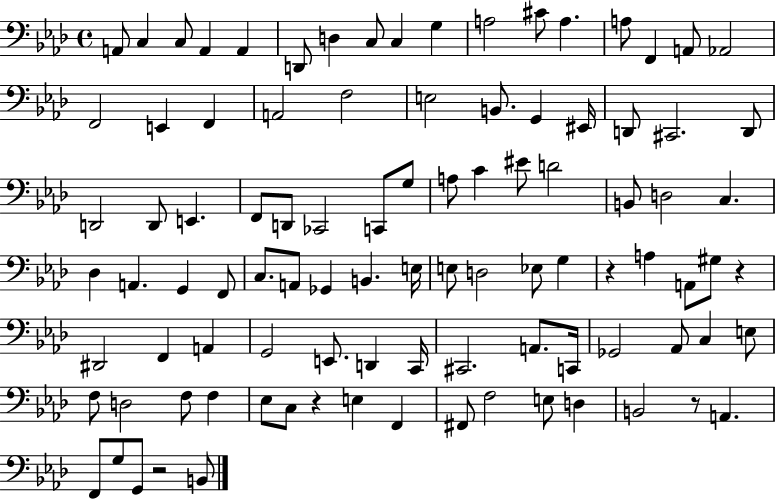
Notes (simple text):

A2/e C3/q C3/e A2/q A2/q D2/e D3/q C3/e C3/q G3/q A3/h C#4/e A3/q. A3/e F2/q A2/e Ab2/h F2/h E2/q F2/q A2/h F3/h E3/h B2/e. G2/q E#2/s D2/e C#2/h. D2/e D2/h D2/e E2/q. F2/e D2/e Cb2/h C2/e G3/e A3/e C4/q E#4/e D4/h B2/e D3/h C3/q. Db3/q A2/q. G2/q F2/e C3/e. A2/e Gb2/q B2/q. E3/s E3/e D3/h Eb3/e G3/q R/q A3/q A2/e G#3/e R/q D#2/h F2/q A2/q G2/h E2/e. D2/q C2/s C#2/h. A2/e. C2/s Gb2/h Ab2/e C3/q E3/e F3/e D3/h F3/e F3/q Eb3/e C3/e R/q E3/q F2/q F#2/e F3/h E3/e D3/q B2/h R/e A2/q. F2/e G3/e G2/e R/h B2/e